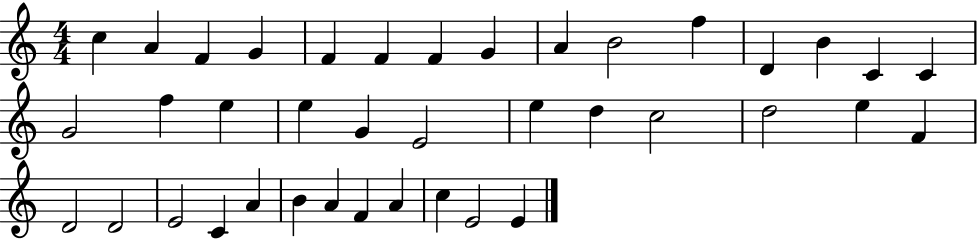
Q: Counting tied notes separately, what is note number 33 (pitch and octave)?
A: B4